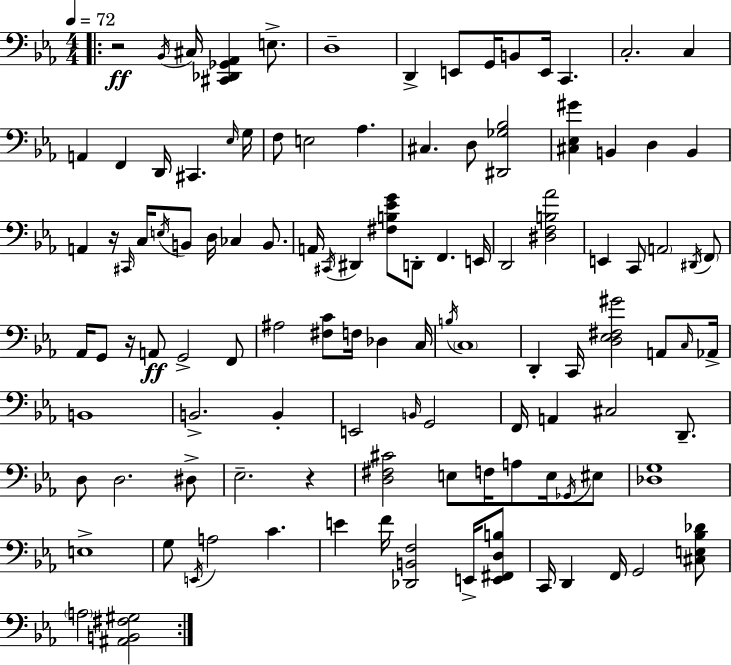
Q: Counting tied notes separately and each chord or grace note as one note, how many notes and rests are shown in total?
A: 112